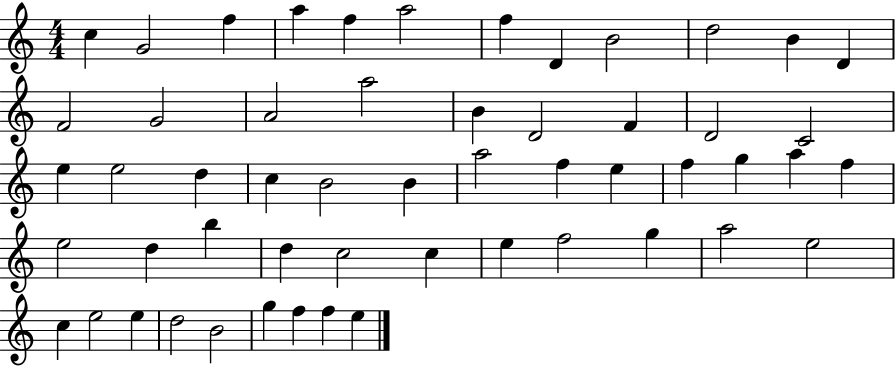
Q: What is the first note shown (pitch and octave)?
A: C5